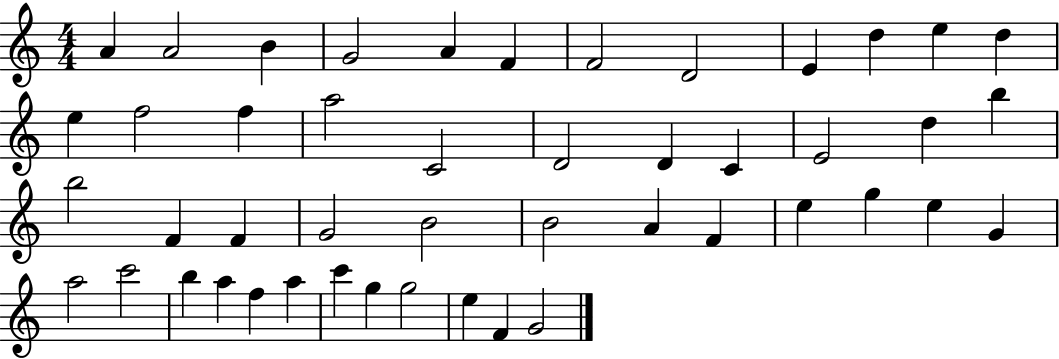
A4/q A4/h B4/q G4/h A4/q F4/q F4/h D4/h E4/q D5/q E5/q D5/q E5/q F5/h F5/q A5/h C4/h D4/h D4/q C4/q E4/h D5/q B5/q B5/h F4/q F4/q G4/h B4/h B4/h A4/q F4/q E5/q G5/q E5/q G4/q A5/h C6/h B5/q A5/q F5/q A5/q C6/q G5/q G5/h E5/q F4/q G4/h